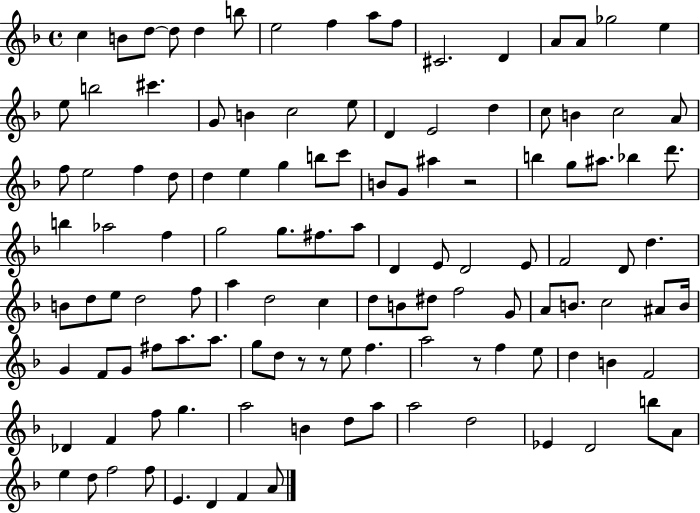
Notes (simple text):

C5/q B4/e D5/e D5/e D5/q B5/e E5/h F5/q A5/e F5/e C#4/h. D4/q A4/e A4/e Gb5/h E5/q E5/e B5/h C#6/q. G4/e B4/q C5/h E5/e D4/q E4/h D5/q C5/e B4/q C5/h A4/e F5/e E5/h F5/q D5/e D5/q E5/q G5/q B5/e C6/e B4/e G4/e A#5/q R/h B5/q G5/e A#5/e. Bb5/q D6/e. B5/q Ab5/h F5/q G5/h G5/e. F#5/e. A5/e D4/q E4/e D4/h E4/e F4/h D4/e D5/q. B4/e D5/e E5/e D5/h F5/e A5/q D5/h C5/q D5/e B4/e D#5/e F5/h G4/e A4/e B4/e. C5/h A#4/e B4/s G4/q F4/e G4/e F#5/e A5/e. A5/e. G5/e D5/e R/e R/e E5/e F5/q. A5/h R/e F5/q E5/e D5/q B4/q F4/h Db4/q F4/q F5/e G5/q. A5/h B4/q D5/e A5/e A5/h D5/h Eb4/q D4/h B5/e A4/e E5/q D5/e F5/h F5/e E4/q. D4/q F4/q A4/e